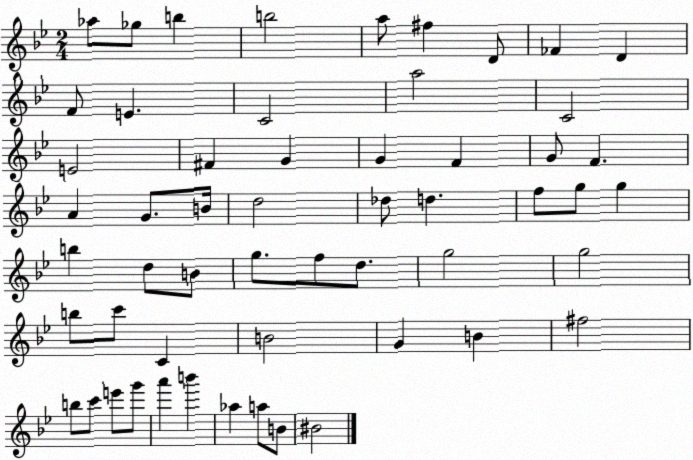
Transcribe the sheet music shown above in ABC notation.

X:1
T:
M:2/4
L:1/8
K:Bb
_a _g =b2 | =b4 | a ^f2 D | _F2 D2 |
F =E3 | C4 | a4 | C4 |
=E4 | ^F2 G2 | G2 F2 | G F3 |
A2 G3/2 =B/2 | d4 | _d =d3 | f g g2 |
=b2 d =B | g3/2 f d3/2 | g4 | g4 |
=b c' C2 | =B4 | G2 =B2 | ^f4 |
=b c' =e' g' | a'2 =b'2 | _a2 =a =B | ^B4 |]